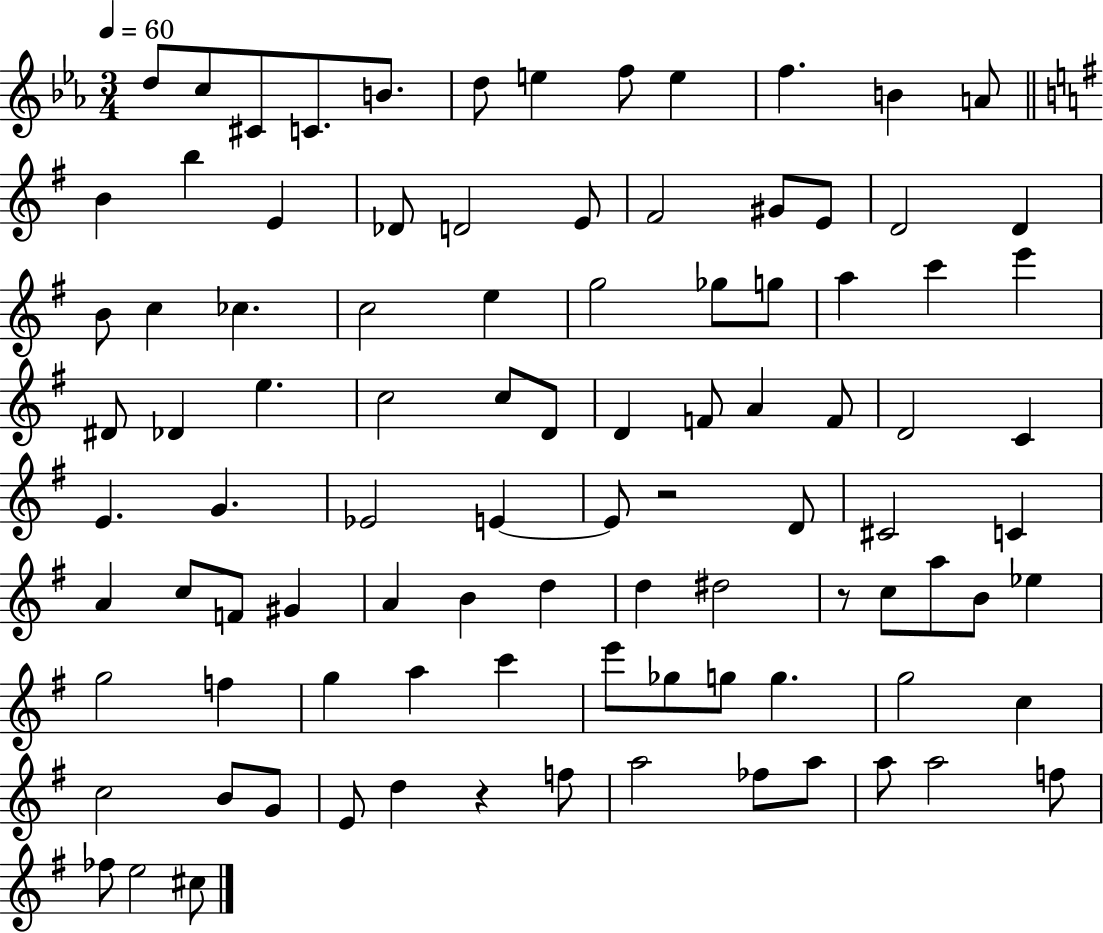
D5/e C5/e C#4/e C4/e. B4/e. D5/e E5/q F5/e E5/q F5/q. B4/q A4/e B4/q B5/q E4/q Db4/e D4/h E4/e F#4/h G#4/e E4/e D4/h D4/q B4/e C5/q Cb5/q. C5/h E5/q G5/h Gb5/e G5/e A5/q C6/q E6/q D#4/e Db4/q E5/q. C5/h C5/e D4/e D4/q F4/e A4/q F4/e D4/h C4/q E4/q. G4/q. Eb4/h E4/q E4/e R/h D4/e C#4/h C4/q A4/q C5/e F4/e G#4/q A4/q B4/q D5/q D5/q D#5/h R/e C5/e A5/e B4/e Eb5/q G5/h F5/q G5/q A5/q C6/q E6/e Gb5/e G5/e G5/q. G5/h C5/q C5/h B4/e G4/e E4/e D5/q R/q F5/e A5/h Fb5/e A5/e A5/e A5/h F5/e Fb5/e E5/h C#5/e